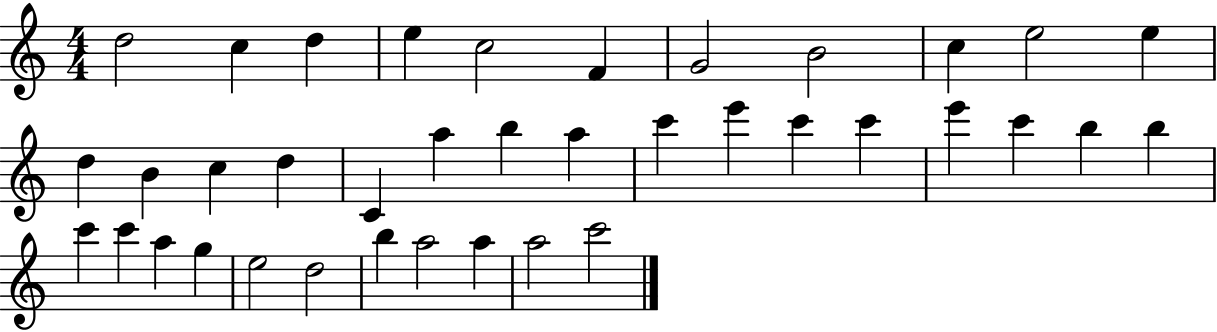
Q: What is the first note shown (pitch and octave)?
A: D5